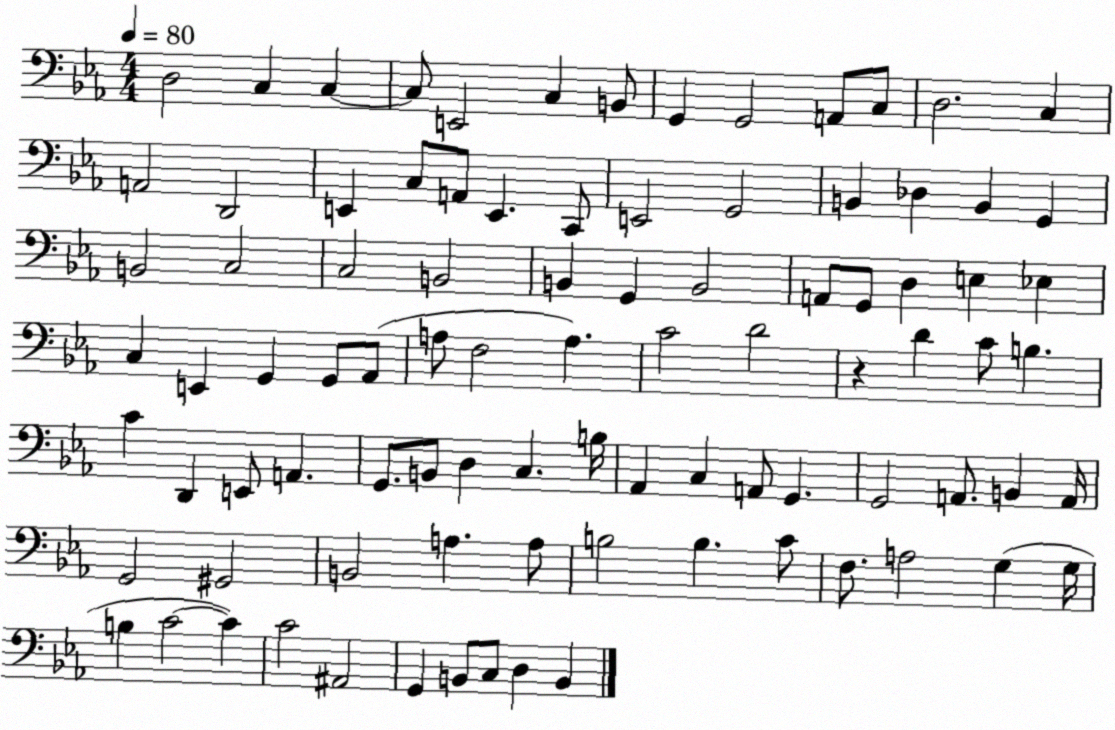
X:1
T:
M:4/4
L:1/8
Q:1/4=80
K:Eb clef=bass
D,4 C,2 C,2- | C, =E,,4 C,2 =B,, | G,,2 G,,4 =A,, C, | D,6 C,2 |
=A,,4 D,,4 | =E,,2 C, =A,, =E,,3 C,, | =E,,4 G,,4 | =B,,2 _D,2 =B,,2 G,,2 |
=B,,4 C,4 | C,4 =B,,4 | =B,,2 G,,2 =B,,4 | =A,, G,, D,2 =E,2 _E,2 |
C,2 =E,,2 G,,2 G,, (A,, | =A, F,4 =A,3) | C4 D4 | z2 D2 C =B,3 |
C2 D,,2 =E,, =A,,3 | G,,3/2 =B,, D,2 C,3 =B,/2 | A,,2 C,2 =A,, G,,3 | G,,4 =A,,3/2 =B,,2 =A,,/2 |
G,,4 ^G,,4 | =B,,4 =A,3 =A, | =B,4 =B,3 C | F,3/2 =A,4 (G,2 G,/2 |
=B,2 C4- C2) | C4 ^A,,4 | G,,2 =B,, C, D,2 =B,,2 |]